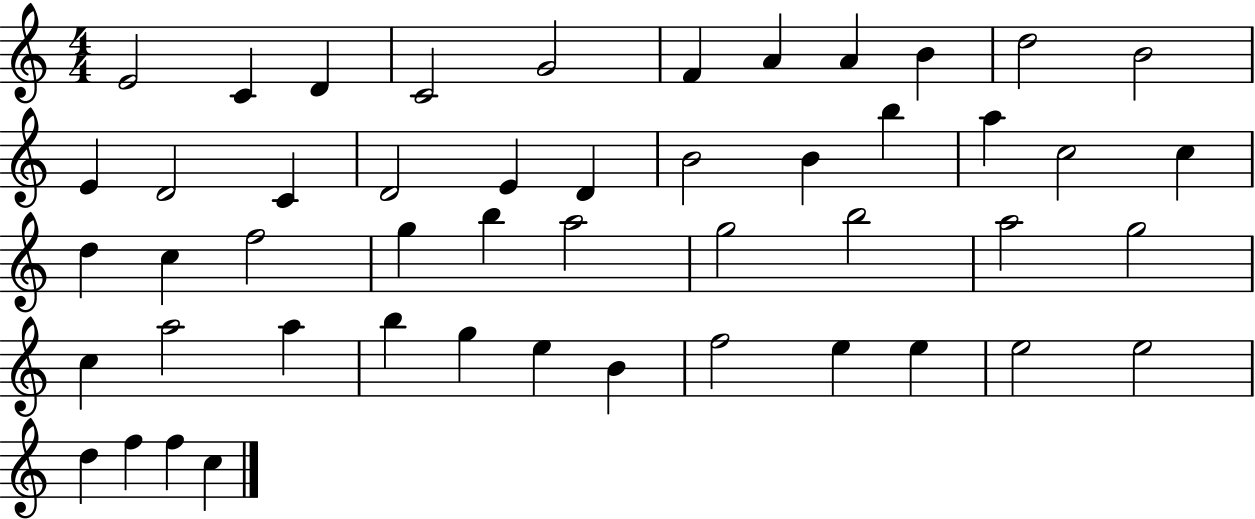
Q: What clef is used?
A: treble